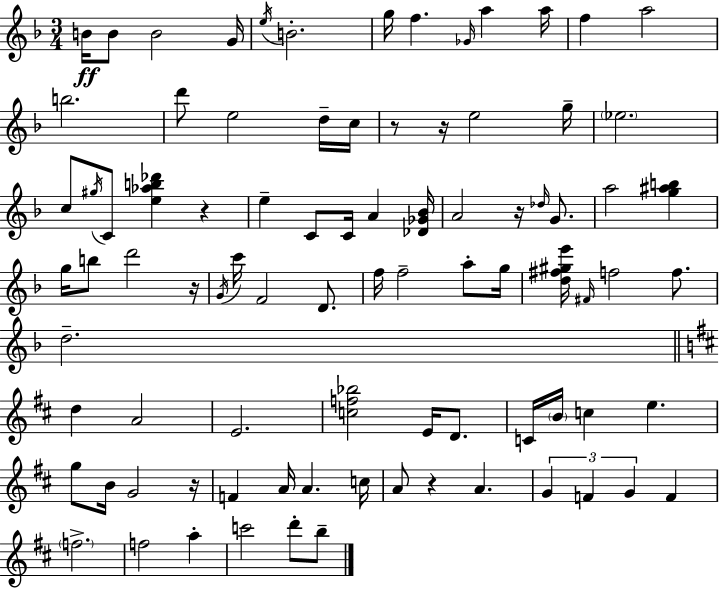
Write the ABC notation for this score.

X:1
T:
M:3/4
L:1/8
K:Dm
!ff!=B/2 =B =B4 G/2 | {/e/2} .=B6 | g/2 f3 {_G/2} a2 a/2 | f2 a4 |
=b6 | d' e4 !tenuto!d/2 c/2 | z z/2 e4 !tenuto!g/2 | _e6 |
c {/^g/2} C [e_a=b_d']2 z2 | !tenuto!e2 C C/2 A2 [_D_GB]/2 | A4 z/2 {_d/2} G3/2 | a4 [g^a=b]2 |
g/2 =b d'4 z/2 | {/G/2} c'/2 F4 D3/2 | f/2 !tenuto!f4 .a g/2 | [d^f^ge']/2 {^F/2} =f4 =f3/2 |
!tenuto!d6 ||
K:D
d2 A4 | E6 | [=c=f_b]4 E/2 D3/2 | =C/2 B/2 =c2 e3 |
g B/2 G4 z/2 | =F2 A/2 A3 =c/2 | A z2 A3 | (3G2 =F2 G2 =F2 |
!accent!=f6 | =f4 .a2 | =c'4 .d' !tenuto!b |]